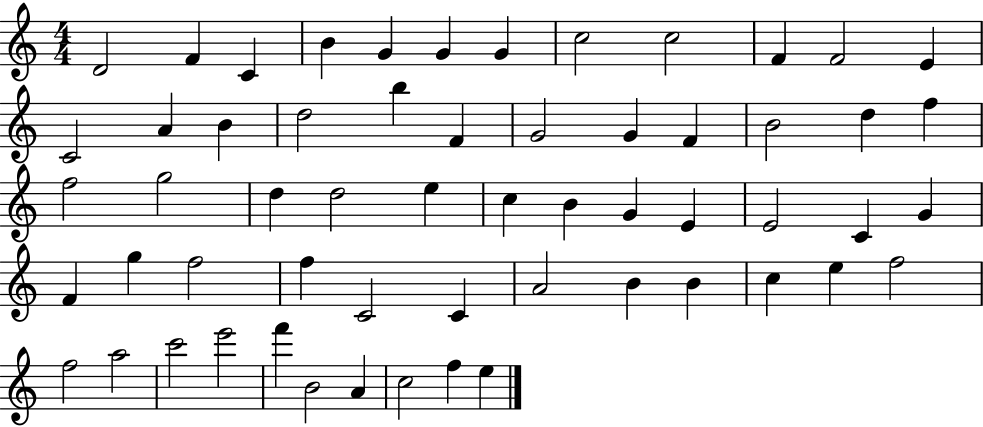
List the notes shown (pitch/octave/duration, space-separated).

D4/h F4/q C4/q B4/q G4/q G4/q G4/q C5/h C5/h F4/q F4/h E4/q C4/h A4/q B4/q D5/h B5/q F4/q G4/h G4/q F4/q B4/h D5/q F5/q F5/h G5/h D5/q D5/h E5/q C5/q B4/q G4/q E4/q E4/h C4/q G4/q F4/q G5/q F5/h F5/q C4/h C4/q A4/h B4/q B4/q C5/q E5/q F5/h F5/h A5/h C6/h E6/h F6/q B4/h A4/q C5/h F5/q E5/q